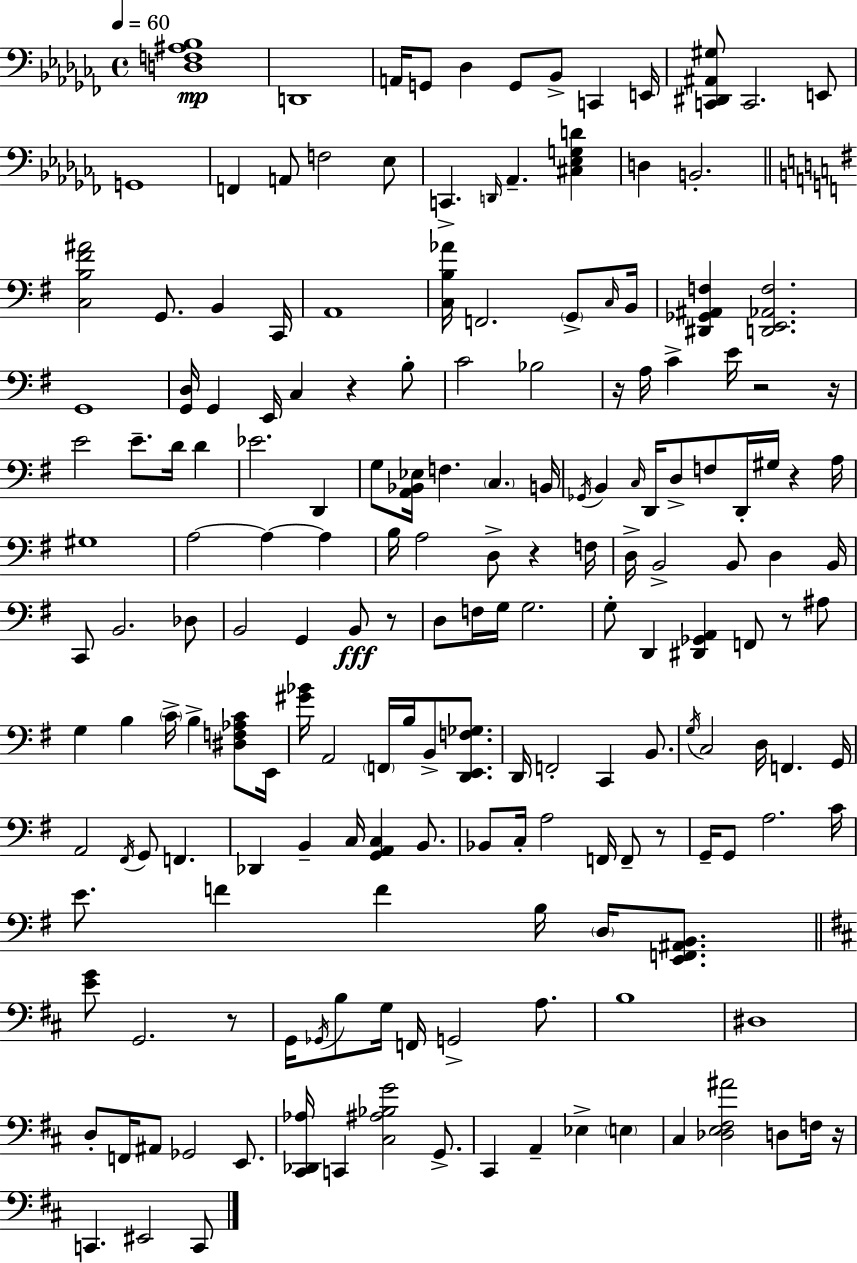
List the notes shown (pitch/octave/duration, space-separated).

[D3,F3,A#3,Bb3]/w D2/w A2/s G2/e Db3/q G2/e Bb2/e C2/q E2/s [C2,D#2,A#2,G#3]/e C2/h. E2/e G2/w F2/q A2/e F3/h Eb3/e C2/q. {D2/s} Ab2/q. [C#3,Eb3,G3,D4]/q D3/q B2/h. [C3,B3,F#4,A#4]/h G2/e. B2/q C2/s A2/w [C3,B3,Ab4]/s F2/h. G2/e {C3/s} B2/s [D#2,Gb2,A#2,F3]/q [D2,E2,Ab2,F3]/h. G2/w [G2,D3]/s G2/q E2/s C3/q R/q B3/e C4/h Bb3/h R/s A3/s C4/q E4/s R/h R/s E4/h E4/e. D4/s D4/q Eb4/h. D2/q G3/e [A2,Bb2,Eb3]/s F3/q. C3/q. B2/s {Gb2/s} B2/q {C3/s} D2/s D3/e F3/e D2/s G#3/s R/q A3/s G#3/w A3/h A3/q A3/q B3/s A3/h D3/e R/q F3/s D3/s B2/h B2/e D3/q B2/s C2/e B2/h. Db3/e B2/h G2/q B2/e R/e D3/e F3/s G3/s G3/h. G3/e D2/q [D#2,Gb2,A2]/q F2/e R/e A#3/e G3/q B3/q C4/s B3/q [D#3,F3,Ab3,C4]/e E2/s [G#4,Bb4]/s A2/h F2/s B3/s B2/e [D2,E2,F3,Gb3]/e. D2/s F2/h C2/q B2/e. {G3/s} C3/h D3/s F2/q. G2/s A2/h {F#2/s} G2/e F2/q. Db2/q B2/q C3/s [G2,A2,C3]/q B2/e. Bb2/e C3/s A3/h F2/s F2/e R/e G2/s G2/e A3/h. C4/s E4/e. F4/q F4/q B3/s D3/s [E2,F2,A#2,B2]/e. [E4,G4]/e G2/h. R/e G2/s {Gb2/s} B3/e G3/s F2/s G2/h A3/e. B3/w D#3/w D3/e F2/s A#2/e Gb2/h E2/e. [C#2,Db2,Ab3]/s C2/q [C#3,A#3,Bb3,G4]/h G2/e. C#2/q A2/q Eb3/q E3/q C#3/q [Db3,E3,F#3,A#4]/h D3/e F3/s R/s C2/q. E#2/h C2/e